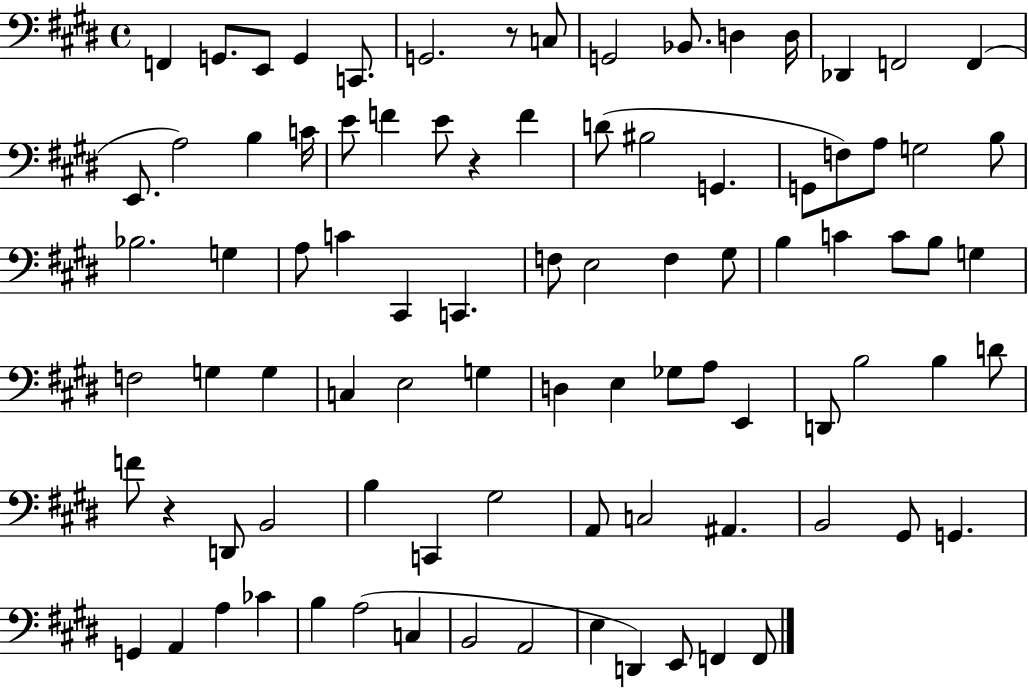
F2/q G2/e. E2/e G2/q C2/e. G2/h. R/e C3/e G2/h Bb2/e. D3/q D3/s Db2/q F2/h F2/q E2/e. A3/h B3/q C4/s E4/e F4/q E4/e R/q F4/q D4/e B#3/h G2/q. G2/e F3/e A3/e G3/h B3/e Bb3/h. G3/q A3/e C4/q C#2/q C2/q. F3/e E3/h F3/q G#3/e B3/q C4/q C4/e B3/e G3/q F3/h G3/q G3/q C3/q E3/h G3/q D3/q E3/q Gb3/e A3/e E2/q D2/e B3/h B3/q D4/e F4/e R/q D2/e B2/h B3/q C2/q G#3/h A2/e C3/h A#2/q. B2/h G#2/e G2/q. G2/q A2/q A3/q Cb4/q B3/q A3/h C3/q B2/h A2/h E3/q D2/q E2/e F2/q F2/e